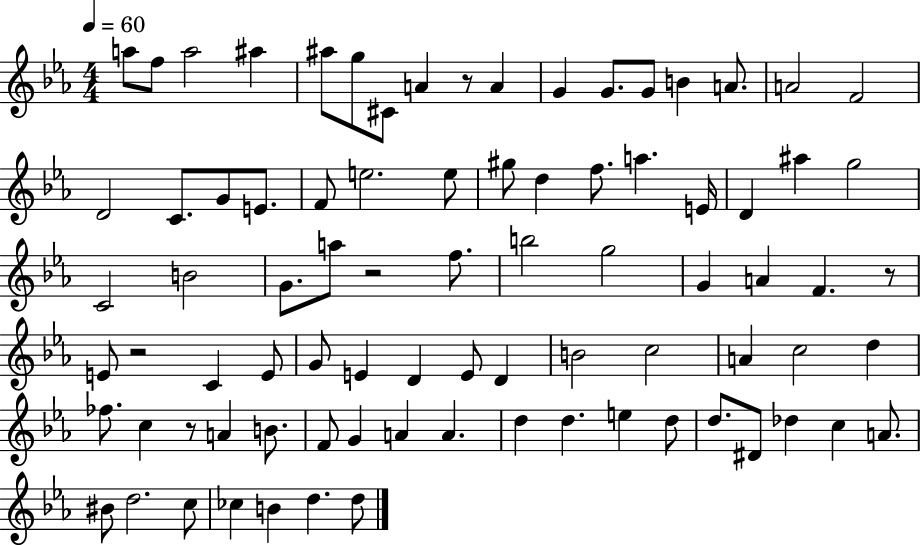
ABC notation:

X:1
T:
M:4/4
L:1/8
Q:1/4=60
K:Eb
=a f =a4 ^a2 | ^a g ^C =A2 z =A2 | G2 G3/2 G =B2 =A3/2 | =A4 F4 |
D4 C3/2 G =E3/2 | F =e6 =e | ^g d2 f3/2 =a3 =E/2 | D2 ^a2 g4 |
C4 =B4 | G3/2 =a z4 f3/2 | =b4 g4 | G2 =A2 F3 z |
=E z4 C2 =E | G =E2 D2 =E D2 | =B4 c4 | =A2 c4 d2 |
_f3/2 c2 z =A2 =B3/2 | F G2 =A2 =A3 | d2 d3 =e2 d | d3/2 ^D _d2 c2 =A3/2 |
^B d6 c | _c2 =B2 d3 d |]